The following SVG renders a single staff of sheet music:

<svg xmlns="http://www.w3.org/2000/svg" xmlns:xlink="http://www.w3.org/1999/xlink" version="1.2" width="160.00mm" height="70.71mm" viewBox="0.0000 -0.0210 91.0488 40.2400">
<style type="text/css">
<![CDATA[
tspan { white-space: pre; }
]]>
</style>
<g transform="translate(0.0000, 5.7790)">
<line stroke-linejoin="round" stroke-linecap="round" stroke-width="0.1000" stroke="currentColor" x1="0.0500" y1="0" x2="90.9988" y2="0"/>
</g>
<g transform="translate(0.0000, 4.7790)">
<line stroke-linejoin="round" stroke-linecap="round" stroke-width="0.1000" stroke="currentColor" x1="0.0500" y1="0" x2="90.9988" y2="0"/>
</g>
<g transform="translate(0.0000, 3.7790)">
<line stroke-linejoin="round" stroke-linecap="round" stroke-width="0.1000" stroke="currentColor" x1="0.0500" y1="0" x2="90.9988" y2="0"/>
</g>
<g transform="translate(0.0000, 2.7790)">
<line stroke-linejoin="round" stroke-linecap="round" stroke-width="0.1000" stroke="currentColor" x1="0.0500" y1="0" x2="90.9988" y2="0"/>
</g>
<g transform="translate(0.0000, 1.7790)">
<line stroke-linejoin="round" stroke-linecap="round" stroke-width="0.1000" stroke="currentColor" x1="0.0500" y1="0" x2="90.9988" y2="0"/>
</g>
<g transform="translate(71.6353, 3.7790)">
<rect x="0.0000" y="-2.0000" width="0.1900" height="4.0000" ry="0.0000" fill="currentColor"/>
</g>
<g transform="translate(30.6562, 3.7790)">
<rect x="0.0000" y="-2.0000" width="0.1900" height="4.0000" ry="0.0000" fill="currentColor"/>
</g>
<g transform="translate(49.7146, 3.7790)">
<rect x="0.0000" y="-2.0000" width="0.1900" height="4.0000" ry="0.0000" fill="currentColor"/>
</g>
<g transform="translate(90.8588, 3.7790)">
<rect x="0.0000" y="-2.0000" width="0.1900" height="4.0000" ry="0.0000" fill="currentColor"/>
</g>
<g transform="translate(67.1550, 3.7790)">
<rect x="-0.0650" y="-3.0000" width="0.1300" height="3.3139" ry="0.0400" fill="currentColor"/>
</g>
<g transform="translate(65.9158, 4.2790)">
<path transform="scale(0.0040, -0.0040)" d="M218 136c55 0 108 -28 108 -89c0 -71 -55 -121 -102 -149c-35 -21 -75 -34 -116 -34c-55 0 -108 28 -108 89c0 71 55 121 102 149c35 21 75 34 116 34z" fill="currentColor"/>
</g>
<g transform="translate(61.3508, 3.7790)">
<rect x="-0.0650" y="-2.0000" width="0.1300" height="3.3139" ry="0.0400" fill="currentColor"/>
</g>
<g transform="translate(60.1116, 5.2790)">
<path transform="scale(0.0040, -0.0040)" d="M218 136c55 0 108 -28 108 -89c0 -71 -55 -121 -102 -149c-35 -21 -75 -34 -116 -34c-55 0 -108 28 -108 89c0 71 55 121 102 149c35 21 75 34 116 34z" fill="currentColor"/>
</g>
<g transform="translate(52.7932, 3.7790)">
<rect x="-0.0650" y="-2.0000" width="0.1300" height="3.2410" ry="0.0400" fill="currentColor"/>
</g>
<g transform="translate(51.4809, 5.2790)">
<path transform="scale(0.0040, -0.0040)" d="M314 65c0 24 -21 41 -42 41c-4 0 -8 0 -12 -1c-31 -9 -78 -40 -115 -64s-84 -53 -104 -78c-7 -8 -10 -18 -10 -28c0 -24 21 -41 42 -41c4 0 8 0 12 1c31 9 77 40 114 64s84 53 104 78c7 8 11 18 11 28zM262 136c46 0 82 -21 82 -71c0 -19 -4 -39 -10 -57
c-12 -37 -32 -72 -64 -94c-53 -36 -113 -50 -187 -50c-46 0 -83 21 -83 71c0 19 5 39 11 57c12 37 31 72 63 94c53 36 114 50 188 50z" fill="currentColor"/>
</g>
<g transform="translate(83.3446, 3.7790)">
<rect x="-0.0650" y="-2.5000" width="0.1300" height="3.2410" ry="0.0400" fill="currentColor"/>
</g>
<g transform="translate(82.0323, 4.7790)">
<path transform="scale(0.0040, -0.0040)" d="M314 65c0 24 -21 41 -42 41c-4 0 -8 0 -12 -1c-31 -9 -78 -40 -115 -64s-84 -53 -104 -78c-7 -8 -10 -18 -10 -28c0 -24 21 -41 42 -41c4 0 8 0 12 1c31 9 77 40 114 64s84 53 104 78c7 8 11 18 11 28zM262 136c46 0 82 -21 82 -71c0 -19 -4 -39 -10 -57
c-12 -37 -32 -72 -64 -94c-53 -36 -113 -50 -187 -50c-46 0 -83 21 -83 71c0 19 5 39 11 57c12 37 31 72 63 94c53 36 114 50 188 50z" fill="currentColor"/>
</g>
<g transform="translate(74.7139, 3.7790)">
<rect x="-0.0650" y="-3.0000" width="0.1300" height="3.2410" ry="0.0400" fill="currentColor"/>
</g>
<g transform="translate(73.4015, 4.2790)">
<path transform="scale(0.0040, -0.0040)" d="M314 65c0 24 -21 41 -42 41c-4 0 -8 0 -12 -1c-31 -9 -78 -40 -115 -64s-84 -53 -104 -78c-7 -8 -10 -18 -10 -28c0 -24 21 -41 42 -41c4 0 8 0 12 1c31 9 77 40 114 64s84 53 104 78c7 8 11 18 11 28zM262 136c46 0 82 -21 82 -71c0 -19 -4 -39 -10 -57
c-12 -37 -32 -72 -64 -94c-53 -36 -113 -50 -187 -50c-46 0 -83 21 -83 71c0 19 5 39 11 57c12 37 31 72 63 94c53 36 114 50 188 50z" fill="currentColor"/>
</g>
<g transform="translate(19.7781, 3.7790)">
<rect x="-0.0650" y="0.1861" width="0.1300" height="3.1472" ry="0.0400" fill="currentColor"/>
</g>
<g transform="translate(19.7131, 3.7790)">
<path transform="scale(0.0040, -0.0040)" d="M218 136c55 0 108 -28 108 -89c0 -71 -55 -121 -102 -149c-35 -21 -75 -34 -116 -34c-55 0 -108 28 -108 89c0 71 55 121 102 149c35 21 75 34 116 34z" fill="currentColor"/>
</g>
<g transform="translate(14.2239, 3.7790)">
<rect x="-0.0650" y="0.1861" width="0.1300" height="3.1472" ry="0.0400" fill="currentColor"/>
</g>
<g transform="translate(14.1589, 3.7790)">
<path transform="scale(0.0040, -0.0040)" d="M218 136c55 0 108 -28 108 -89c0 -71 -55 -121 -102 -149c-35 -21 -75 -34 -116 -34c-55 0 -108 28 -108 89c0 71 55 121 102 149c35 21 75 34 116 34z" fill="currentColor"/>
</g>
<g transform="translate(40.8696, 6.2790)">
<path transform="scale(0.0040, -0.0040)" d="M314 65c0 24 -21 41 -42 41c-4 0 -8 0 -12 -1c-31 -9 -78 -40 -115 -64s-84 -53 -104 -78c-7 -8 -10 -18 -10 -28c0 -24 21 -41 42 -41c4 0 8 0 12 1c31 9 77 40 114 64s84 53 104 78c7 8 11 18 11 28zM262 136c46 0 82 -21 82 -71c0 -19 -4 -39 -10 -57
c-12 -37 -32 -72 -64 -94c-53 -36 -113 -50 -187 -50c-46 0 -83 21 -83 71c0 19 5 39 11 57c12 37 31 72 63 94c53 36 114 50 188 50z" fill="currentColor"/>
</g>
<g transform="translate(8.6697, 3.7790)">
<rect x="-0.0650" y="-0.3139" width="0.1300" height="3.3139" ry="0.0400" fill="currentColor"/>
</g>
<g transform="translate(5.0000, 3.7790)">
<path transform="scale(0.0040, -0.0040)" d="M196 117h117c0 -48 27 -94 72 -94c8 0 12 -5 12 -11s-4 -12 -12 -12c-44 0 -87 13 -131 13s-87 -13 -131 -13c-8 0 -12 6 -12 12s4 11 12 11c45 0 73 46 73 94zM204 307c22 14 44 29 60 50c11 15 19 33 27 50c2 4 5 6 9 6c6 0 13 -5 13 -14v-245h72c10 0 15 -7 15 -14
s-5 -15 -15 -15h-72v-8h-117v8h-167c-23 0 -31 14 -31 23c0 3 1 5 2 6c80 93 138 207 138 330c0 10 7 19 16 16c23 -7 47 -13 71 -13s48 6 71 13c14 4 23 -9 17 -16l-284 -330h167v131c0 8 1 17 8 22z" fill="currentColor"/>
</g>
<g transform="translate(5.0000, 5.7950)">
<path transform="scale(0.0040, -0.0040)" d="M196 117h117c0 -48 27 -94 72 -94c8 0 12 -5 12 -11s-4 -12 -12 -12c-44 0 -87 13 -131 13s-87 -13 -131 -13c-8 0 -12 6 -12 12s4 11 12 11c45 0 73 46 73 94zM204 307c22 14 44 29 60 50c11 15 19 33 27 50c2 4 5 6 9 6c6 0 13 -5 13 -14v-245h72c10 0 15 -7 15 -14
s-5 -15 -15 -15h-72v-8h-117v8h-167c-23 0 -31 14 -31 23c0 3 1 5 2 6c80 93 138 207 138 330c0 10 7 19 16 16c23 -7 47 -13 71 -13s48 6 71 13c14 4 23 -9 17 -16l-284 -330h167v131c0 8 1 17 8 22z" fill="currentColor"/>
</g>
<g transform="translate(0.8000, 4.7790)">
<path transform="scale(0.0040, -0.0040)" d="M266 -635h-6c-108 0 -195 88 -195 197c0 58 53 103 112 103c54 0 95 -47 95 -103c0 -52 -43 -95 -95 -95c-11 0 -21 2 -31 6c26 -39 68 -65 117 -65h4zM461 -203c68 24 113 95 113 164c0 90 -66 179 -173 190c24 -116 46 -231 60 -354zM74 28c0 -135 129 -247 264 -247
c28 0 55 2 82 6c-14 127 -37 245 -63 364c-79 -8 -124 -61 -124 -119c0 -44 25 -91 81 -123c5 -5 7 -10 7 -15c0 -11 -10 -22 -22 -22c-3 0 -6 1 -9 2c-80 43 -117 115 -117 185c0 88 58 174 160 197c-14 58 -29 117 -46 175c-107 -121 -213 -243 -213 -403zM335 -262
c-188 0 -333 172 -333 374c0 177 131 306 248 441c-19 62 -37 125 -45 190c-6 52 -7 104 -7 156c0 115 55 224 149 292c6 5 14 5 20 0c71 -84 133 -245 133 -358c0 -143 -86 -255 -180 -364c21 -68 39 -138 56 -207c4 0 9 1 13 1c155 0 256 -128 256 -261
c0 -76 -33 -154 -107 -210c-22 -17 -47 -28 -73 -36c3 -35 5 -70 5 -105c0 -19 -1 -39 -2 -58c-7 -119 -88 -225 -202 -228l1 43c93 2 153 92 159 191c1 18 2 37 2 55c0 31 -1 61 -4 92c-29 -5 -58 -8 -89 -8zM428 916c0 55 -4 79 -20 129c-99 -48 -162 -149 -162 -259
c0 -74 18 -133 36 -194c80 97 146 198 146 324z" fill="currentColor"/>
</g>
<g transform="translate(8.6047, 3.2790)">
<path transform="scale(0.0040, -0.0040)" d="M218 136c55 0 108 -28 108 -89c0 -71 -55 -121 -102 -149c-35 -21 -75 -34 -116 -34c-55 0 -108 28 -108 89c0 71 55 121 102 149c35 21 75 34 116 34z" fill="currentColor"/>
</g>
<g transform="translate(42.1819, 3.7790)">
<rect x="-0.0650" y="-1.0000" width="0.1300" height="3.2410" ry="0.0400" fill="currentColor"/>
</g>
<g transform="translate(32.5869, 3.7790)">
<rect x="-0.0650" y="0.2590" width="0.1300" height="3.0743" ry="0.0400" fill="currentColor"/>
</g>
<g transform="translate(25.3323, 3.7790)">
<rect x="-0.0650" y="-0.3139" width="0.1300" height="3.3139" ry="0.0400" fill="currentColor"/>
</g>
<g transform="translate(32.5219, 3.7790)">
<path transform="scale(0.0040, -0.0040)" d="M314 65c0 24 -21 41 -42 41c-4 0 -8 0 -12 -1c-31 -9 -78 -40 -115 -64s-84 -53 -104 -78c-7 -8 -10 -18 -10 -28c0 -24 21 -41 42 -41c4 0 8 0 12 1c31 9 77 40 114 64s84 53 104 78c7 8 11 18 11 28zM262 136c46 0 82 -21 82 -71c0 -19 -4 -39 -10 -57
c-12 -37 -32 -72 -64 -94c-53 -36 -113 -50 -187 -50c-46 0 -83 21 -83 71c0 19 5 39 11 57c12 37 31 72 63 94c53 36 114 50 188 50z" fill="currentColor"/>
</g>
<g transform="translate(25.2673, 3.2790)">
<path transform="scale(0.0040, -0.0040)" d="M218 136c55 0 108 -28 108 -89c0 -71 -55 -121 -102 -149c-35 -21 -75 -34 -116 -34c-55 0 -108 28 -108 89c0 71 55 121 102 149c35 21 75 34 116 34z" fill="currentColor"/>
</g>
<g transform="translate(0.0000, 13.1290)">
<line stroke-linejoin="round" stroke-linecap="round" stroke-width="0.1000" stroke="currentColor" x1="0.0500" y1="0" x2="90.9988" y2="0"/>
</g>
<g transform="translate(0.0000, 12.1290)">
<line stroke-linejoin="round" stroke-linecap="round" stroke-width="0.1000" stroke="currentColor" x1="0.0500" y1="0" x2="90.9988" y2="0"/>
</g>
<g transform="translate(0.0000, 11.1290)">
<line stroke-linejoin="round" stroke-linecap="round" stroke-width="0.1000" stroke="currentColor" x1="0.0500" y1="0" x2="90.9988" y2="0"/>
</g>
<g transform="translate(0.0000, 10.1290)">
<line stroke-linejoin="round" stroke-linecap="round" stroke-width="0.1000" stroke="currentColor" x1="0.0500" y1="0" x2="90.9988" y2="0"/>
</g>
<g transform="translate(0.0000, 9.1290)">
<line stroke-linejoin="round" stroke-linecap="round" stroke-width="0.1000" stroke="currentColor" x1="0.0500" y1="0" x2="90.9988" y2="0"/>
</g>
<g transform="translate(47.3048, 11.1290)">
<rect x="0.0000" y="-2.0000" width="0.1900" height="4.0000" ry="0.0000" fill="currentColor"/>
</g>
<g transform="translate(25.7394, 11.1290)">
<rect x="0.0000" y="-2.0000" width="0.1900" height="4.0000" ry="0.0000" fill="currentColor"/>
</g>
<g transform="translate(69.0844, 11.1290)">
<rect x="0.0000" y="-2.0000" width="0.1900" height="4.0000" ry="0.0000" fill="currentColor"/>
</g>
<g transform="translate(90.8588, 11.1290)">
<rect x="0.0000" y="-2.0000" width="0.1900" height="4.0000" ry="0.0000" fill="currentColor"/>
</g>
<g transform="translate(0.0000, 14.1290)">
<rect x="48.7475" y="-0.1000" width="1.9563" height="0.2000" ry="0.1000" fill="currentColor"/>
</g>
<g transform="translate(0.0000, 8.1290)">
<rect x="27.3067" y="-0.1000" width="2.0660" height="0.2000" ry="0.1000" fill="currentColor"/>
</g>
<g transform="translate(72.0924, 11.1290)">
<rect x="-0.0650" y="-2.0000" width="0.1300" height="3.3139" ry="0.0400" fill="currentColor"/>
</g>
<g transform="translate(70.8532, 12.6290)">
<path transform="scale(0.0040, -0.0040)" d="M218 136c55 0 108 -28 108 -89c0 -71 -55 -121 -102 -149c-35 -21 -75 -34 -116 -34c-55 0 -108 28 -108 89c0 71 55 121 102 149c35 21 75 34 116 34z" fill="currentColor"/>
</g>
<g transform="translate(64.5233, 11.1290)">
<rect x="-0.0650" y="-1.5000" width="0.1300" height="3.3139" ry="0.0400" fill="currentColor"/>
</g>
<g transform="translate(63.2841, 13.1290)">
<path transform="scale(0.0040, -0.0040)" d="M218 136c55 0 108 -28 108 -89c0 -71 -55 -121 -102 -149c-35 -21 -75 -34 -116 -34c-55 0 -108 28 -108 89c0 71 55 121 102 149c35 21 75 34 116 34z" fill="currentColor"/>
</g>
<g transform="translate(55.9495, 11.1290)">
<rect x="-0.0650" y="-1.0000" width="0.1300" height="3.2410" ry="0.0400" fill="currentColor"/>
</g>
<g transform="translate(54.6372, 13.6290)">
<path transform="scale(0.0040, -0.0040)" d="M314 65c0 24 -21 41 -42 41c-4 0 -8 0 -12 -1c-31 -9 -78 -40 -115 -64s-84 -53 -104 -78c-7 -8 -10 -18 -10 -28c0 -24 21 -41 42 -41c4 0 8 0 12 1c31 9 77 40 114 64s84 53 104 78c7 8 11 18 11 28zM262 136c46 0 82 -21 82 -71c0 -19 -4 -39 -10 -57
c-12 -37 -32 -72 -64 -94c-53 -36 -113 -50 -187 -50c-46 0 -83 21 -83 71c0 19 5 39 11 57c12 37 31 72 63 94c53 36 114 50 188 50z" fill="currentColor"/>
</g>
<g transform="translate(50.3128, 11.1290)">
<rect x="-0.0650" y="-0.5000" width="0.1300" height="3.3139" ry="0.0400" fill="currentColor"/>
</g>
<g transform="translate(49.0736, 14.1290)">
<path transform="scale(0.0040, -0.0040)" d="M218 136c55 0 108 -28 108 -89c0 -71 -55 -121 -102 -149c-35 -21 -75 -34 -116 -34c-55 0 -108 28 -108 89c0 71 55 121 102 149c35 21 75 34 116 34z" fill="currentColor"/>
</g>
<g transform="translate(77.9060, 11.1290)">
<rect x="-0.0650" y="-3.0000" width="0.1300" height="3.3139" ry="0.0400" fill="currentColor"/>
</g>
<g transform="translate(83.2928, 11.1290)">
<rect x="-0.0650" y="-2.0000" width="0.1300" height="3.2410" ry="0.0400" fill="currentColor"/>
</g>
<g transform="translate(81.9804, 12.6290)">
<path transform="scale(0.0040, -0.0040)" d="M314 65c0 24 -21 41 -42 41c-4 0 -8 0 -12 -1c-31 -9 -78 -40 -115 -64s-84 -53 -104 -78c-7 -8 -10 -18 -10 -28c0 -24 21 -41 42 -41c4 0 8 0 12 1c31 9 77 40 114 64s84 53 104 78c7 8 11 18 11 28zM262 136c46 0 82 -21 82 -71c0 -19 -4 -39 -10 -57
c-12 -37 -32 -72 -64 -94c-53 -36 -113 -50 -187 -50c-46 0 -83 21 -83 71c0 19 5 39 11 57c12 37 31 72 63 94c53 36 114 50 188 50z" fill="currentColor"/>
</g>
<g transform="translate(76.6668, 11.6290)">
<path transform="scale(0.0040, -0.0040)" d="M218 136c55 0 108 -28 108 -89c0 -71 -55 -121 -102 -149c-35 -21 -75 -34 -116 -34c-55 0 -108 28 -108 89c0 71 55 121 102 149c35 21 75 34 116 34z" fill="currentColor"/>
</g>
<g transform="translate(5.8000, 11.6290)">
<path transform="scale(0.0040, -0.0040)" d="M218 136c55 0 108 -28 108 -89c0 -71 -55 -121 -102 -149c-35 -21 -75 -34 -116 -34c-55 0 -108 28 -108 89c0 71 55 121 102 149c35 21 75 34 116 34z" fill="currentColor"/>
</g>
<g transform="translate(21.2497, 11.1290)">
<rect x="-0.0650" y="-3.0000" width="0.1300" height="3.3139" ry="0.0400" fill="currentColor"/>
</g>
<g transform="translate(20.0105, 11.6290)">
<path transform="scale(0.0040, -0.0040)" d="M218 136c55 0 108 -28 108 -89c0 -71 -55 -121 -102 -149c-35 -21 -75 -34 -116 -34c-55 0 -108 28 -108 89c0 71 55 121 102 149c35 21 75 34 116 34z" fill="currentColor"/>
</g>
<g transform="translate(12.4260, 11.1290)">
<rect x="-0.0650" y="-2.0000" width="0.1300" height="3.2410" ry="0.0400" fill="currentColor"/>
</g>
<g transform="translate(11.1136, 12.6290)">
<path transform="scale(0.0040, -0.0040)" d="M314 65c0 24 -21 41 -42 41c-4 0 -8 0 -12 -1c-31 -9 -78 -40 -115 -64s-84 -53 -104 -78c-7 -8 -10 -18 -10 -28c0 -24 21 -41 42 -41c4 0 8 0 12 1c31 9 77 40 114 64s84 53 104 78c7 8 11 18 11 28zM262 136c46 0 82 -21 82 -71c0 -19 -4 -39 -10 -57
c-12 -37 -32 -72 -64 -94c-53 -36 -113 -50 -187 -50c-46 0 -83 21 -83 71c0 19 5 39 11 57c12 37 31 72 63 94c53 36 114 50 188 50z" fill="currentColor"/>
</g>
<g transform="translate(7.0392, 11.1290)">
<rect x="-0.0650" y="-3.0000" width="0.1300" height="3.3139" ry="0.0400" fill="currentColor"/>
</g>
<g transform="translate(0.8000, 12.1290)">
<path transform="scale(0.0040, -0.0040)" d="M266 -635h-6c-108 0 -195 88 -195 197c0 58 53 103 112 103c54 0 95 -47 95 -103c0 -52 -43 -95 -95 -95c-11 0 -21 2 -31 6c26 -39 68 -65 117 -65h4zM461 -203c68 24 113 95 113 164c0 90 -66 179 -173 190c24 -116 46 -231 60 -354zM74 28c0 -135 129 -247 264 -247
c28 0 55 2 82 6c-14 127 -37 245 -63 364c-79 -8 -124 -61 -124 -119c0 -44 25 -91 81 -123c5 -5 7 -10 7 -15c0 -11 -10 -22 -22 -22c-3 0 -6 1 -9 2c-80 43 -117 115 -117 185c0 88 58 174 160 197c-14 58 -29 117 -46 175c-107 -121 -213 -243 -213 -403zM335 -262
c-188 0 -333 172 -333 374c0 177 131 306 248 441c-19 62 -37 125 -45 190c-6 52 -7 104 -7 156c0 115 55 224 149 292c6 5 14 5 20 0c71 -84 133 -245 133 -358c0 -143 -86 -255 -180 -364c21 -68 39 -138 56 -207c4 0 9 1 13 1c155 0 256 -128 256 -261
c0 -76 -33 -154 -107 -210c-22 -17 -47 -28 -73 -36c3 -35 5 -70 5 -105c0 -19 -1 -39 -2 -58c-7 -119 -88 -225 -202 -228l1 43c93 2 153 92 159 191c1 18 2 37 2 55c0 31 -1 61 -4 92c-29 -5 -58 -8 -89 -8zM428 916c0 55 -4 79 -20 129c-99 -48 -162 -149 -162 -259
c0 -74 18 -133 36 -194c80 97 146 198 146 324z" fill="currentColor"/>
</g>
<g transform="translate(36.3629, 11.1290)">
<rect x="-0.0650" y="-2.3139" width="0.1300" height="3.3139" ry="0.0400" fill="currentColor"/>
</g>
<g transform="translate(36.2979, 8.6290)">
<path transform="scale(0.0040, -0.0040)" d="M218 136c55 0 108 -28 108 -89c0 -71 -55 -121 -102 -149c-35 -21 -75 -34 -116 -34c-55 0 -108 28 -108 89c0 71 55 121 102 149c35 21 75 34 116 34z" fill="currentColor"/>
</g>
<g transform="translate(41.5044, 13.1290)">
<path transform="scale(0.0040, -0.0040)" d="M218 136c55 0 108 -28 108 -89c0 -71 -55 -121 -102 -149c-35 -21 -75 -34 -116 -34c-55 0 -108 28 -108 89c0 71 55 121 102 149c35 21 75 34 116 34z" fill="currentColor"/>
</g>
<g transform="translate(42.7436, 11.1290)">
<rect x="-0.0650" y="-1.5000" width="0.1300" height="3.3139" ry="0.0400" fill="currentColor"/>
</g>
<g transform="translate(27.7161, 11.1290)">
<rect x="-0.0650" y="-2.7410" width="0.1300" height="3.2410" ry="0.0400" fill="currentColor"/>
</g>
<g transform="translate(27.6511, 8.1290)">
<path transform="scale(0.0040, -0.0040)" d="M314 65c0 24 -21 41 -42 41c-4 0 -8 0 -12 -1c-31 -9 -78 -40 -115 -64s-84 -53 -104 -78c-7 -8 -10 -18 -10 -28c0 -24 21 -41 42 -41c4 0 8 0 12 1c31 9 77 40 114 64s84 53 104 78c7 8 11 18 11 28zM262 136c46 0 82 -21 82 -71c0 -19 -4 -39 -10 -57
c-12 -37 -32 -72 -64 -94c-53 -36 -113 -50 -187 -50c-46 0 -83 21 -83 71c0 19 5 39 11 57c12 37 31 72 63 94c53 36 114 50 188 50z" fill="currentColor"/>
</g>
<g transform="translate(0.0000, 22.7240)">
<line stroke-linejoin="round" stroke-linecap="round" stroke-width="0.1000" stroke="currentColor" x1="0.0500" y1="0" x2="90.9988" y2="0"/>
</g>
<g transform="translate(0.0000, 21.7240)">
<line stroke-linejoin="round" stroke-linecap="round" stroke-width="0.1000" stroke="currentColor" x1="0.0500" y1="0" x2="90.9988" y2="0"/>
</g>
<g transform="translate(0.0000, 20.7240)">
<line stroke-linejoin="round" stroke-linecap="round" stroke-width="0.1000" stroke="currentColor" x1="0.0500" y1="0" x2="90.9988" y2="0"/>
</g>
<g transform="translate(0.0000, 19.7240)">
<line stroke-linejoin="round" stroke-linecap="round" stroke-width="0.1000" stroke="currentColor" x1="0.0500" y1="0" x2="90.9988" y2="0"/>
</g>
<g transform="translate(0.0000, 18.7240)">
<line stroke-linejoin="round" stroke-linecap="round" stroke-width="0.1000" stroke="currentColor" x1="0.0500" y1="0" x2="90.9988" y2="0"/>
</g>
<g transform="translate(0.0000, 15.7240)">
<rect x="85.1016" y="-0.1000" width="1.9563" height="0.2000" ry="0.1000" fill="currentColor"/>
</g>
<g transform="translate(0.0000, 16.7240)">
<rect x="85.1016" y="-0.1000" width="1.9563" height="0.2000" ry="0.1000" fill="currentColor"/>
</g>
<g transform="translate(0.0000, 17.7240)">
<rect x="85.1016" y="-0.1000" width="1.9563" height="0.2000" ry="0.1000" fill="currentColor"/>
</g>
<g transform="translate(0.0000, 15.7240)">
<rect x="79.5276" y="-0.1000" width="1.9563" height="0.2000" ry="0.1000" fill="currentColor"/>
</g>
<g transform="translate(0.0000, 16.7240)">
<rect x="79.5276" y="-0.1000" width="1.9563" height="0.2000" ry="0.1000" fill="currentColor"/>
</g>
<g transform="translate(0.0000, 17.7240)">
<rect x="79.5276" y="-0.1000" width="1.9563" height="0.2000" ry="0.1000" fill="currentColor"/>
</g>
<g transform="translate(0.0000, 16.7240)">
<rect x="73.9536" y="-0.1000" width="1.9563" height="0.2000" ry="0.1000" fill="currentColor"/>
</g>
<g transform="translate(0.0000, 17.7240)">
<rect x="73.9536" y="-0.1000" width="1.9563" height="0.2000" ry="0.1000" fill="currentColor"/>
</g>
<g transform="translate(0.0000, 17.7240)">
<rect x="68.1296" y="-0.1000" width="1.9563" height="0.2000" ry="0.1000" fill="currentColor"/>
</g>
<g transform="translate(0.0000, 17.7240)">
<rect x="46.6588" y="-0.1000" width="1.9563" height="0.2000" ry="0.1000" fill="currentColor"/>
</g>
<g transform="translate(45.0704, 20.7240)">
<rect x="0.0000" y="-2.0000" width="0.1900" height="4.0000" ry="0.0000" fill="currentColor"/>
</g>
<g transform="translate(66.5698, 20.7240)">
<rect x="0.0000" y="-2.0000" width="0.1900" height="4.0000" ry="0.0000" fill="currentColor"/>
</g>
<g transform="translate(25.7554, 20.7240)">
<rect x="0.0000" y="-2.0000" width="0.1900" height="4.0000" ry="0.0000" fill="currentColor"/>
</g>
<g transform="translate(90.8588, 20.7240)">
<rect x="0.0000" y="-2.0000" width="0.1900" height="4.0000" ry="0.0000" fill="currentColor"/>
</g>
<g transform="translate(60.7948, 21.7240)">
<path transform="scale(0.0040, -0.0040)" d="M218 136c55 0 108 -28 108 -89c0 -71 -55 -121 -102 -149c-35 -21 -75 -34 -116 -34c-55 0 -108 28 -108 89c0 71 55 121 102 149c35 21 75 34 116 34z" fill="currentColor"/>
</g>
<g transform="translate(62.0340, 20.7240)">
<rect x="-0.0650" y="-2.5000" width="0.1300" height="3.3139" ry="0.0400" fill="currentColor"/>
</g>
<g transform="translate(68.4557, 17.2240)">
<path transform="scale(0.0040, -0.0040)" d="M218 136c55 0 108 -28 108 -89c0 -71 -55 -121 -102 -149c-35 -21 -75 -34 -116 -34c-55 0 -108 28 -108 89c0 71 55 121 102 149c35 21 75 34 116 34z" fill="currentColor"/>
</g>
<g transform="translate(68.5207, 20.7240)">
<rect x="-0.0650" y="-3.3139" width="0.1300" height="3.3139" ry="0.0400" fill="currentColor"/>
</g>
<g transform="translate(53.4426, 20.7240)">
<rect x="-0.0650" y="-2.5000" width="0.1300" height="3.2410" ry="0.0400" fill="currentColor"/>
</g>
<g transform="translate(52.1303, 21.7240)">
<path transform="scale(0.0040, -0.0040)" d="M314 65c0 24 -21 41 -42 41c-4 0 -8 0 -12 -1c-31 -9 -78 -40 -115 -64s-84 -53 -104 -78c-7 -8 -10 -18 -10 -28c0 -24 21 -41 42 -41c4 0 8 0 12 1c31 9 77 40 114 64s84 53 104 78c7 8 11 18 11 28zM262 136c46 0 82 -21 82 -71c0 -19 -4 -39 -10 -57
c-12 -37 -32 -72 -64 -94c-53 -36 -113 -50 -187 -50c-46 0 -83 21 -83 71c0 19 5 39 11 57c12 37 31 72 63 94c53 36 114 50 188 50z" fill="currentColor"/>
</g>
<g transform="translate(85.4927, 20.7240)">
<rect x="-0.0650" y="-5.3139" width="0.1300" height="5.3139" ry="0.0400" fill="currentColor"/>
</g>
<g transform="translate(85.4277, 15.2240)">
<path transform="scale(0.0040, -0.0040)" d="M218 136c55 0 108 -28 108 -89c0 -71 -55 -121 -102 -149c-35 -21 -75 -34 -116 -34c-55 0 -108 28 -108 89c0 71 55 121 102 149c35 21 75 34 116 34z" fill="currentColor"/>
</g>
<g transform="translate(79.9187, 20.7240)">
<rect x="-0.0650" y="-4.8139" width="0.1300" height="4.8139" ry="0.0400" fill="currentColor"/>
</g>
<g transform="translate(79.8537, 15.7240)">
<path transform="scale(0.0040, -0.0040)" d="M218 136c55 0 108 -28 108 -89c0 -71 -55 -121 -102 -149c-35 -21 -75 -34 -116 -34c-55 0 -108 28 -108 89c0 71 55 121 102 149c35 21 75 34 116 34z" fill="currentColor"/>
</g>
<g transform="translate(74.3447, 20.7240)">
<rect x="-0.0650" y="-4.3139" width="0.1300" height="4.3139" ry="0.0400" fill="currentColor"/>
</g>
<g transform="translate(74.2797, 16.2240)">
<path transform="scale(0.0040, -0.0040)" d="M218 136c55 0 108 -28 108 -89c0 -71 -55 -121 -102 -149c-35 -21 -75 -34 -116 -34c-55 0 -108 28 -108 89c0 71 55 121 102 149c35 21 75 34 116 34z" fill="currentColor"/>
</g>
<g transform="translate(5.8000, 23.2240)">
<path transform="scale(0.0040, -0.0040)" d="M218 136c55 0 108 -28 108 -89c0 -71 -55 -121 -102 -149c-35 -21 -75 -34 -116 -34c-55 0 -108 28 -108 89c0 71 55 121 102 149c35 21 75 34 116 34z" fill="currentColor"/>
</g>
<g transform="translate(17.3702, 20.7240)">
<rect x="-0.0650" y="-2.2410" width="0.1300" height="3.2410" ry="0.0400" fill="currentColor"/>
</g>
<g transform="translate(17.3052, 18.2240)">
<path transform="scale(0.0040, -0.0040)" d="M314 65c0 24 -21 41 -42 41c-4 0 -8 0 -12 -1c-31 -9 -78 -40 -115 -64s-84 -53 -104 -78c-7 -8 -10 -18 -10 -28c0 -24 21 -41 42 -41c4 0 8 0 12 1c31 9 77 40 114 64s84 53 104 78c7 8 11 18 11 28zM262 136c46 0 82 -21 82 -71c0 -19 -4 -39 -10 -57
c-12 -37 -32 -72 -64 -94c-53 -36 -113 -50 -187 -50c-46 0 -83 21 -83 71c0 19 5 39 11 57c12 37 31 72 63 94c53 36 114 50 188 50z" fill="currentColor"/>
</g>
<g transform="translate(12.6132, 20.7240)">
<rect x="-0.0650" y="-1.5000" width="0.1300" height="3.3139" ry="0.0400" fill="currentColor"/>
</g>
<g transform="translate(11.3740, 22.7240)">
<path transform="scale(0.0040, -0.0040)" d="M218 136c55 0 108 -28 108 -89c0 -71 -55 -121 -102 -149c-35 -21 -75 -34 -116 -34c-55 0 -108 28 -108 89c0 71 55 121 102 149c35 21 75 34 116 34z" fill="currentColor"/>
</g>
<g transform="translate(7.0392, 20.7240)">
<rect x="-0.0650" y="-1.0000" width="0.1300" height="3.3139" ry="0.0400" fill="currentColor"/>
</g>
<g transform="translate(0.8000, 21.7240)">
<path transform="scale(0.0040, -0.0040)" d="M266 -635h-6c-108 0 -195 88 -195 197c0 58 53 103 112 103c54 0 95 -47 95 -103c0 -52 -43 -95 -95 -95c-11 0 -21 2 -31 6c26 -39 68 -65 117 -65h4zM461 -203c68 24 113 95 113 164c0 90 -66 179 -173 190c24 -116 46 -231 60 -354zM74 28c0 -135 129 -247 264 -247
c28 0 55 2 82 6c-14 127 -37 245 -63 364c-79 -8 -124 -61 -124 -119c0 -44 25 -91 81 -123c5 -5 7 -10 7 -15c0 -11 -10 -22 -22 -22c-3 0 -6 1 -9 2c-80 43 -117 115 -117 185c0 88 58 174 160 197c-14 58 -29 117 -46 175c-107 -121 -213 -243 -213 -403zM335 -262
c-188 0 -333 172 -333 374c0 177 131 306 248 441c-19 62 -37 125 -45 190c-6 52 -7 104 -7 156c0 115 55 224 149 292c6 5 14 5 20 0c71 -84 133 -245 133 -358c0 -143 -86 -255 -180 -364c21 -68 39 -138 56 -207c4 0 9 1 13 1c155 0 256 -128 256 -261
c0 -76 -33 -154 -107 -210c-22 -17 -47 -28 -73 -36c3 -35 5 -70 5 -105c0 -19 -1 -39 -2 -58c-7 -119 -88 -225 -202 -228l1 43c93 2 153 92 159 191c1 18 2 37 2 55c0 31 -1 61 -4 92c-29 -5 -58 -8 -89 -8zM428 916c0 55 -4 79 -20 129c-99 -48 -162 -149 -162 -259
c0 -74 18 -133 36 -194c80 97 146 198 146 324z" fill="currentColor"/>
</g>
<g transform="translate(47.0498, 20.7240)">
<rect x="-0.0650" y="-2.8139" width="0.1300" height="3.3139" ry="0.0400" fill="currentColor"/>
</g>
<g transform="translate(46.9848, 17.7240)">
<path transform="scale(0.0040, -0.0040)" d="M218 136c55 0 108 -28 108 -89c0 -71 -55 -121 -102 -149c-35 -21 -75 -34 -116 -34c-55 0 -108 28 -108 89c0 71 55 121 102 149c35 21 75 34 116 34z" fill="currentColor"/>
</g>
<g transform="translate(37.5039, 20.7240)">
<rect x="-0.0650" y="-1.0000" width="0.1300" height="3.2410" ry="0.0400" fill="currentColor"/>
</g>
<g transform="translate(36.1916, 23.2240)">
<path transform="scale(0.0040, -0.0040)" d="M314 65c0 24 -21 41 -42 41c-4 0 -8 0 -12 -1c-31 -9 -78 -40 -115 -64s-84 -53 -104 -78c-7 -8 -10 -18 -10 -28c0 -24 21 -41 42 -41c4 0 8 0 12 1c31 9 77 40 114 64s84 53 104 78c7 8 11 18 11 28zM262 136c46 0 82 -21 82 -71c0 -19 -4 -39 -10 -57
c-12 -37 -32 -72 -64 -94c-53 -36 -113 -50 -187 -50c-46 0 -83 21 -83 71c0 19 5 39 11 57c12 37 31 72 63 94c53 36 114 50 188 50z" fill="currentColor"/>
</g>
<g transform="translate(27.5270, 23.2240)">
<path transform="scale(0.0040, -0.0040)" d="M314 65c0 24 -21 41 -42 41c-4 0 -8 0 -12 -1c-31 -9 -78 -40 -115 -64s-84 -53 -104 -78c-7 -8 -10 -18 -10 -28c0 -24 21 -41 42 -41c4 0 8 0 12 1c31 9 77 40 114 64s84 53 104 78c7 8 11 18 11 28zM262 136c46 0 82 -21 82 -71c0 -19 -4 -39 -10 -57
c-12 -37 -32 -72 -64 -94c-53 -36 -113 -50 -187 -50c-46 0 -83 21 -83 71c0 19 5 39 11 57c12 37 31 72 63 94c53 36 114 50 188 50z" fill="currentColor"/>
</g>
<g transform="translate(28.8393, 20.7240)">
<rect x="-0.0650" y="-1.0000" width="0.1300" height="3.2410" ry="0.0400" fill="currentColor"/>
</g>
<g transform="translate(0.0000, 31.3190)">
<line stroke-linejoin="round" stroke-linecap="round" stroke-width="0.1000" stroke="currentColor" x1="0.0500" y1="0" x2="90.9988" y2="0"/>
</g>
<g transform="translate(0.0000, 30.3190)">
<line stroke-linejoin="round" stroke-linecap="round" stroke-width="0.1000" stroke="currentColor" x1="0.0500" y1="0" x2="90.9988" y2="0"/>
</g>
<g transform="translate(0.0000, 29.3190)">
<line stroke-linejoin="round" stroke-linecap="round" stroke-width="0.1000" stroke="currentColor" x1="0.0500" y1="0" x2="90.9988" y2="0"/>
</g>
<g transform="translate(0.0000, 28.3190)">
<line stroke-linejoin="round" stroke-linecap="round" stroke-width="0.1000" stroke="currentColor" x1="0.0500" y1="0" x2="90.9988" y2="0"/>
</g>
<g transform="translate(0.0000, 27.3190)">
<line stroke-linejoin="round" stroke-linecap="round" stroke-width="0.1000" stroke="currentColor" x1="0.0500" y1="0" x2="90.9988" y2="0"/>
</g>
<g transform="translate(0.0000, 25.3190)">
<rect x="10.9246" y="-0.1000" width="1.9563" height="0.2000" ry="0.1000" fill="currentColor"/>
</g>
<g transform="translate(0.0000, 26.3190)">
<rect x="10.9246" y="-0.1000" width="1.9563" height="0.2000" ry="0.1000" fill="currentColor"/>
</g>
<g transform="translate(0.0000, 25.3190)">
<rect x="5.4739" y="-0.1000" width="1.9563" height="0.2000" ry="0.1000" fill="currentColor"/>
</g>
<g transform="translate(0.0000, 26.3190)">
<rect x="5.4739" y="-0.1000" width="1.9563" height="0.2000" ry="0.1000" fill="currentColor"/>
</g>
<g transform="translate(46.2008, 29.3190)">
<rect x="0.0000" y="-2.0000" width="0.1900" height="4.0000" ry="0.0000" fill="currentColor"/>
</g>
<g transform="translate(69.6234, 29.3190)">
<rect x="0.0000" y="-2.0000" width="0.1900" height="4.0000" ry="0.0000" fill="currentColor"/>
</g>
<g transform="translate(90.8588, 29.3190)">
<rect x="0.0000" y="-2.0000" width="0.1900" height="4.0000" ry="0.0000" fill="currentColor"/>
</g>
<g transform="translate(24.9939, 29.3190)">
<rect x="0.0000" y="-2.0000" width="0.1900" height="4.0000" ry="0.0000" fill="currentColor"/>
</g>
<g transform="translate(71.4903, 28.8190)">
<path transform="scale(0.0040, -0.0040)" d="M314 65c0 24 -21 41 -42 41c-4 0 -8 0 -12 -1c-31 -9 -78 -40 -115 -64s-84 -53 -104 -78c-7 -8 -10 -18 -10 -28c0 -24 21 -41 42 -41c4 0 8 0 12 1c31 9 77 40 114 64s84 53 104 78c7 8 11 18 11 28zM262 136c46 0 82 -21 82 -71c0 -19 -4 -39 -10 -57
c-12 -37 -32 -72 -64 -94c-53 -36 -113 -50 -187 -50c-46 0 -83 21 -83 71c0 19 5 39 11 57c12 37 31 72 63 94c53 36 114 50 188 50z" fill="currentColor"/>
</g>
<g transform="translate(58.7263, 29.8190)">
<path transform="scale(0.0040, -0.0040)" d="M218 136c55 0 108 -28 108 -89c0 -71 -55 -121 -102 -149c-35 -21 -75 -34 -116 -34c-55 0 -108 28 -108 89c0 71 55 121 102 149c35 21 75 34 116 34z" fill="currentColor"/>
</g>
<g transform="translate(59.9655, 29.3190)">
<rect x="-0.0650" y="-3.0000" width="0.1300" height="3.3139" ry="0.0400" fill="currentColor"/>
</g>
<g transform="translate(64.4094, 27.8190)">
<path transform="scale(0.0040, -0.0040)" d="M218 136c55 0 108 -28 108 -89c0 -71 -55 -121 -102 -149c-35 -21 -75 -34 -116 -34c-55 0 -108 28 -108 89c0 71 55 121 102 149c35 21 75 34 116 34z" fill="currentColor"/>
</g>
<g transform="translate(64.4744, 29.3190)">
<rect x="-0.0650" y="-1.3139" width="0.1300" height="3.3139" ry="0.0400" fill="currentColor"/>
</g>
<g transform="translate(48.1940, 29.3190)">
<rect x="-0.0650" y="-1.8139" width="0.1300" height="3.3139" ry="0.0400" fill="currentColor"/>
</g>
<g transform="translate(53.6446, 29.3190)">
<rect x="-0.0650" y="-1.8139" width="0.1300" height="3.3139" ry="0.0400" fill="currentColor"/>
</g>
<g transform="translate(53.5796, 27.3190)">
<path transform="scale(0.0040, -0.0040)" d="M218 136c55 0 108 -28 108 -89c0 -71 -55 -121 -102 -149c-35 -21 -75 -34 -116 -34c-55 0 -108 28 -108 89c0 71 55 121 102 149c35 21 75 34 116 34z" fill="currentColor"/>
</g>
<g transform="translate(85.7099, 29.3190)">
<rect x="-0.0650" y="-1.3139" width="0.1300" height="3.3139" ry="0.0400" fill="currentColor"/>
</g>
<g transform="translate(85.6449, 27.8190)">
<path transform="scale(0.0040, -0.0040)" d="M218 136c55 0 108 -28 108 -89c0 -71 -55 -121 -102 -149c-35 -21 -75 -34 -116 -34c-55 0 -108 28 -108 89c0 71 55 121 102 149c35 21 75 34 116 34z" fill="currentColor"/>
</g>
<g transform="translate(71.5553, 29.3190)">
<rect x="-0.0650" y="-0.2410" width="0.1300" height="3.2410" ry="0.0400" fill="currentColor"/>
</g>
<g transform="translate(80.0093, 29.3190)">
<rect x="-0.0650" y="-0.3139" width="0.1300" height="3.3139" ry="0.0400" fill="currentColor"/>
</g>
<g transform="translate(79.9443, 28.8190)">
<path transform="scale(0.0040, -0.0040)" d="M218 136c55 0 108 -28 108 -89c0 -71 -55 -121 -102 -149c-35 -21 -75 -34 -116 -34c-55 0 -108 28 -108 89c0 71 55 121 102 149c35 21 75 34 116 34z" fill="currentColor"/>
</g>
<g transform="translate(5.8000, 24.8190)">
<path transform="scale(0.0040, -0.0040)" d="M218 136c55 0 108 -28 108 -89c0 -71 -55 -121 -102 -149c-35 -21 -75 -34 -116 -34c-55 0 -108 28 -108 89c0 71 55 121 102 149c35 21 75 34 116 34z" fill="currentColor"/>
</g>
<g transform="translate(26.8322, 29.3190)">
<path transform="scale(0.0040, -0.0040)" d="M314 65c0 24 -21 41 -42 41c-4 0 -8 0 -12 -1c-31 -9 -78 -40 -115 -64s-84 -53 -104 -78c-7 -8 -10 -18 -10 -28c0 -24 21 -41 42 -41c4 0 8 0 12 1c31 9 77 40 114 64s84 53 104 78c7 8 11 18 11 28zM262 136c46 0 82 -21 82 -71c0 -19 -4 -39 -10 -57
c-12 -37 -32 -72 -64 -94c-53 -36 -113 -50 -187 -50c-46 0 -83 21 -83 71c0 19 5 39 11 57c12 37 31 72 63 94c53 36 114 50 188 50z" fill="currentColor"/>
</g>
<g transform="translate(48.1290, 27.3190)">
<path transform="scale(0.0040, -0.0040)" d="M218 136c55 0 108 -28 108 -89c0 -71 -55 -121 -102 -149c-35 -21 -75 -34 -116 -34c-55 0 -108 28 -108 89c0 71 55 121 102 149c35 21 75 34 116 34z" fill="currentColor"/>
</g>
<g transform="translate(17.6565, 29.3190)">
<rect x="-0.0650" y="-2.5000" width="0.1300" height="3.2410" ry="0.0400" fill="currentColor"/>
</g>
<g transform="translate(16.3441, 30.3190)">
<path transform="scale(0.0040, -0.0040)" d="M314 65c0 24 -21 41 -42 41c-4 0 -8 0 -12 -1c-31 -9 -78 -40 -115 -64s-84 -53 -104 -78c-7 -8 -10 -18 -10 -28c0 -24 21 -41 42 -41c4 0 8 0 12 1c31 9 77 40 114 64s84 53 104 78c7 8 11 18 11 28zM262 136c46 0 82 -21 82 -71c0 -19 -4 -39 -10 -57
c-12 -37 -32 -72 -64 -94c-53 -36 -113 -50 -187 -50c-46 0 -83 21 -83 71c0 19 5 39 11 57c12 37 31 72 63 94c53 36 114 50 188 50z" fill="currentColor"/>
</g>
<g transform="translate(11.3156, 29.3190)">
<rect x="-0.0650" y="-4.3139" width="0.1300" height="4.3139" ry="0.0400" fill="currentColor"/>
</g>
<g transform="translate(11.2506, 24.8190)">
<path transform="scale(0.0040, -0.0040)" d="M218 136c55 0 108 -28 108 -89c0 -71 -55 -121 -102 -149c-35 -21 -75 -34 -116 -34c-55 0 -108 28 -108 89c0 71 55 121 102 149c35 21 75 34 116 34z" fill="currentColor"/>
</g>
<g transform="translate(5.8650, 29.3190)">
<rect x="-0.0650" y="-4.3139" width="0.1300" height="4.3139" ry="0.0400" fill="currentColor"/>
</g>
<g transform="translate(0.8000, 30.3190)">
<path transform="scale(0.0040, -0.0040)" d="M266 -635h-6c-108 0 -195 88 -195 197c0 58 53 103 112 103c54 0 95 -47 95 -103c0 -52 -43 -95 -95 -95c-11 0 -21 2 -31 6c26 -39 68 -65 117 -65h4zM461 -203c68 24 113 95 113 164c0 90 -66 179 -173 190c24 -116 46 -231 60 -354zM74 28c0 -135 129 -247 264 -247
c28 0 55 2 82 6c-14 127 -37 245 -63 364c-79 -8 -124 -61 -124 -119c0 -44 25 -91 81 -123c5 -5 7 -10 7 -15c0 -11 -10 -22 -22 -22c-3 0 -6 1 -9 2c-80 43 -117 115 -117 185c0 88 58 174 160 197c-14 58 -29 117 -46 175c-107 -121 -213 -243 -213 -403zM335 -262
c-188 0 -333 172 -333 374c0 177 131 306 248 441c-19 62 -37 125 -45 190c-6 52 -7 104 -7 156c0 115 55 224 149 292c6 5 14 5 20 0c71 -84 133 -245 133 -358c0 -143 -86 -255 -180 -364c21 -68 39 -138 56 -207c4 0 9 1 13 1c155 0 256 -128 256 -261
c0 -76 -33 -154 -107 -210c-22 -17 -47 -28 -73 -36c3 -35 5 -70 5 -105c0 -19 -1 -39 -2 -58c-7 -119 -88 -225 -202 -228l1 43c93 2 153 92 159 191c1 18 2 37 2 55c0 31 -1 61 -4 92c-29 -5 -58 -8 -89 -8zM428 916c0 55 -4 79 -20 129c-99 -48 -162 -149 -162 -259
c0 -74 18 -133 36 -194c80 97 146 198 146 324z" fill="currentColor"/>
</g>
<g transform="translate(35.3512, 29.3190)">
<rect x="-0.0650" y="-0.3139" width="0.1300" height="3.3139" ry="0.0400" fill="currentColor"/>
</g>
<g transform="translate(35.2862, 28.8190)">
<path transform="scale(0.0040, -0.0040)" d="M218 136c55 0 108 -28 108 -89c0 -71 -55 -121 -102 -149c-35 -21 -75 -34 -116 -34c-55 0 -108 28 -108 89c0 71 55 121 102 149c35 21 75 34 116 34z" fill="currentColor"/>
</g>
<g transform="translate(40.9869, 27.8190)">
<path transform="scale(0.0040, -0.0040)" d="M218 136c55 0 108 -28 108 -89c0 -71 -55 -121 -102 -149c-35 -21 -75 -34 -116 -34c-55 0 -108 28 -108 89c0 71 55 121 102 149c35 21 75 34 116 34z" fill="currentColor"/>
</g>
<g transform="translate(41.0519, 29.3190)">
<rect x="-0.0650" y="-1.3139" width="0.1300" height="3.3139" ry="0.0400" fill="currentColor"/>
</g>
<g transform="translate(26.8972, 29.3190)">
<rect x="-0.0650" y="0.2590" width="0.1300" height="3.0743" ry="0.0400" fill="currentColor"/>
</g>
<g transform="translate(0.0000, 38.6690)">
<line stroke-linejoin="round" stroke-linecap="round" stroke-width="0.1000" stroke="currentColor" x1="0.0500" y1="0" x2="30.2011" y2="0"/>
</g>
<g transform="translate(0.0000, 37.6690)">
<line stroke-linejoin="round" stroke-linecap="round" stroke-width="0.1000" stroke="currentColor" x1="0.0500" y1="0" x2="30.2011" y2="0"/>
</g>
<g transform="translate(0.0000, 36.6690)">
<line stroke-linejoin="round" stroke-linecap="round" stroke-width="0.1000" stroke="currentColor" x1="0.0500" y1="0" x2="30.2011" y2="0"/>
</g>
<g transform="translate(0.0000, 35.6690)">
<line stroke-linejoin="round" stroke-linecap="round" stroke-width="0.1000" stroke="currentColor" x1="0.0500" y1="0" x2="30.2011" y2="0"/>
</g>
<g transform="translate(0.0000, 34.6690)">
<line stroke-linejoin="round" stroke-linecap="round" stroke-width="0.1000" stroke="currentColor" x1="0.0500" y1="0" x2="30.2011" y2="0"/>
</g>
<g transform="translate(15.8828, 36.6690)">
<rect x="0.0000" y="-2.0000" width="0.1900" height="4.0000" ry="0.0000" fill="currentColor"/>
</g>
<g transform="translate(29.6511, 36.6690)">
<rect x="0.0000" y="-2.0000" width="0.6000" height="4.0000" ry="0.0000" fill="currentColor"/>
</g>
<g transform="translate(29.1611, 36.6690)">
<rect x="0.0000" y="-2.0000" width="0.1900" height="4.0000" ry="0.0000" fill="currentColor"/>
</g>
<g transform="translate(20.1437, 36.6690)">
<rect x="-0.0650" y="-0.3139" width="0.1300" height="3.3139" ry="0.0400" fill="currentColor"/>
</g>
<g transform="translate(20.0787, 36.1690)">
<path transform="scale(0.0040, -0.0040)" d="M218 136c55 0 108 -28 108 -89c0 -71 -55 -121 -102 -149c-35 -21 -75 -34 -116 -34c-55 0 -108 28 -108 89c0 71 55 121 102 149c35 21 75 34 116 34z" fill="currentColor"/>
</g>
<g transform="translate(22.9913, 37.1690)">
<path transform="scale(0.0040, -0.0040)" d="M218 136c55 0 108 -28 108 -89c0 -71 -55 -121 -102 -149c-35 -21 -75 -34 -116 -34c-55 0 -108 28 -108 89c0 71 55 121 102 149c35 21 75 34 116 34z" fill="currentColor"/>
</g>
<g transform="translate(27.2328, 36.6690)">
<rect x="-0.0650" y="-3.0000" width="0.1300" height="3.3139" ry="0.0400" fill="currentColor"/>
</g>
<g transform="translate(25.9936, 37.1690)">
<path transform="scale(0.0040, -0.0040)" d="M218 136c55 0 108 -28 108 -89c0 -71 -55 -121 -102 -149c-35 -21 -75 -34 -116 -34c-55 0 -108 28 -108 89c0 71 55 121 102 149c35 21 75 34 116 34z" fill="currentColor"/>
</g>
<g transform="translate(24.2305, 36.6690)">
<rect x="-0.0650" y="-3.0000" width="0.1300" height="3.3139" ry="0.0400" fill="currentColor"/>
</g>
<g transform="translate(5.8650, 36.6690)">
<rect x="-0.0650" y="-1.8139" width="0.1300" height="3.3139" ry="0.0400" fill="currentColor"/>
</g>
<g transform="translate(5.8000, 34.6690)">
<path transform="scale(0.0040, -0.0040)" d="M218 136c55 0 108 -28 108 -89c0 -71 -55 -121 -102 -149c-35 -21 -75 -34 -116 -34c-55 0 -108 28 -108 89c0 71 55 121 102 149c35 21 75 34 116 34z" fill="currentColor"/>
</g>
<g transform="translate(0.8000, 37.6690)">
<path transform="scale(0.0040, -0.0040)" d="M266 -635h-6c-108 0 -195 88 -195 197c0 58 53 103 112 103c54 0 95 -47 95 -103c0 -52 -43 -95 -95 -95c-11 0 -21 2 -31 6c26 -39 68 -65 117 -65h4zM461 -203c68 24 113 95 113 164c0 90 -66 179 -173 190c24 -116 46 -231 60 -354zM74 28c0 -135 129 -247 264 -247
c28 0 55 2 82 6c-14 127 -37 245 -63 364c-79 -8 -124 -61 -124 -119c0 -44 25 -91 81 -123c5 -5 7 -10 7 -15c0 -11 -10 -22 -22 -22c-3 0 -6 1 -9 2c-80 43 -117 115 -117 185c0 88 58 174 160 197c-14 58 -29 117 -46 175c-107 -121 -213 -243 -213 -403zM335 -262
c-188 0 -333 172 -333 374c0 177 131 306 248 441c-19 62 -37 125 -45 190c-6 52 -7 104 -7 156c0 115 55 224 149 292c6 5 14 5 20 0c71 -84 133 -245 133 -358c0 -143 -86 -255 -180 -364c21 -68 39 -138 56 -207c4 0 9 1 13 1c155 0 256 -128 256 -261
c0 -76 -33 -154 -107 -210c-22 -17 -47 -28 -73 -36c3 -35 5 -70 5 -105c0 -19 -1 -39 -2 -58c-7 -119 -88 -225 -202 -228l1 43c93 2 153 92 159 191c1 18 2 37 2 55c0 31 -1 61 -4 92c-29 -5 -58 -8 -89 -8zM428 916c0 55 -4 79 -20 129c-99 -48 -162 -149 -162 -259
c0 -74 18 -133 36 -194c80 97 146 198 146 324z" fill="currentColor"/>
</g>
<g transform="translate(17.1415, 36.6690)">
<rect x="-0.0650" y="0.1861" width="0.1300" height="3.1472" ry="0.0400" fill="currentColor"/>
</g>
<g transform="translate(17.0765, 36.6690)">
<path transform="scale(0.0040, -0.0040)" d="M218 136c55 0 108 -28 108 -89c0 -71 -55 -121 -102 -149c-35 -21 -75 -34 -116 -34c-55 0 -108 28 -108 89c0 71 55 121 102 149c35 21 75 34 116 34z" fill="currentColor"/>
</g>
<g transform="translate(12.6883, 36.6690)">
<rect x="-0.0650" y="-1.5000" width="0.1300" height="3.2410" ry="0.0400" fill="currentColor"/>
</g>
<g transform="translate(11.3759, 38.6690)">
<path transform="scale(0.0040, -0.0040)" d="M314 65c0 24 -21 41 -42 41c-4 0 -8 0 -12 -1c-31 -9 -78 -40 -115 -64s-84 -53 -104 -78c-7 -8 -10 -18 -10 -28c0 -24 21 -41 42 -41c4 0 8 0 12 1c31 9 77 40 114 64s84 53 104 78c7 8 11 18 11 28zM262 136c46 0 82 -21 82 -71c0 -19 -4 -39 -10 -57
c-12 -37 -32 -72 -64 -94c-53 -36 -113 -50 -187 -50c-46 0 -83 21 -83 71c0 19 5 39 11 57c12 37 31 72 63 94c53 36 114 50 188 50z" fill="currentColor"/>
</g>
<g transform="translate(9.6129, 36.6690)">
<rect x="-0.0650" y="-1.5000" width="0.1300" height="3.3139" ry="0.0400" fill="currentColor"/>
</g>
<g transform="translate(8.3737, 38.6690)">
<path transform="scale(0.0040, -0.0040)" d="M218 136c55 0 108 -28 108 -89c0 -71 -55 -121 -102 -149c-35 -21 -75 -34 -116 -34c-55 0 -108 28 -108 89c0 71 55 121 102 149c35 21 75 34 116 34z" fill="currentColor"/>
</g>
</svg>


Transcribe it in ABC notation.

X:1
T:
M:4/4
L:1/8
K:C
c2 B2 B2 c2 | B4 D4 | F4 F2 A2 | A4 G4 |
A2 F4 A2 | a4 g2 E2 | C2 D4 E2 | F2 A2 F4 |
D2 E2 g4 | D4 D4 | a2 G4 G2 | b2 d'2 e'2 f'2 |
d'2 d'2 G4 | B4 c2 e2 | f2 f2 A2 e2 | c4 c2 e2 |
f2 E2 E4 | B2 c2 A2 A2 |]